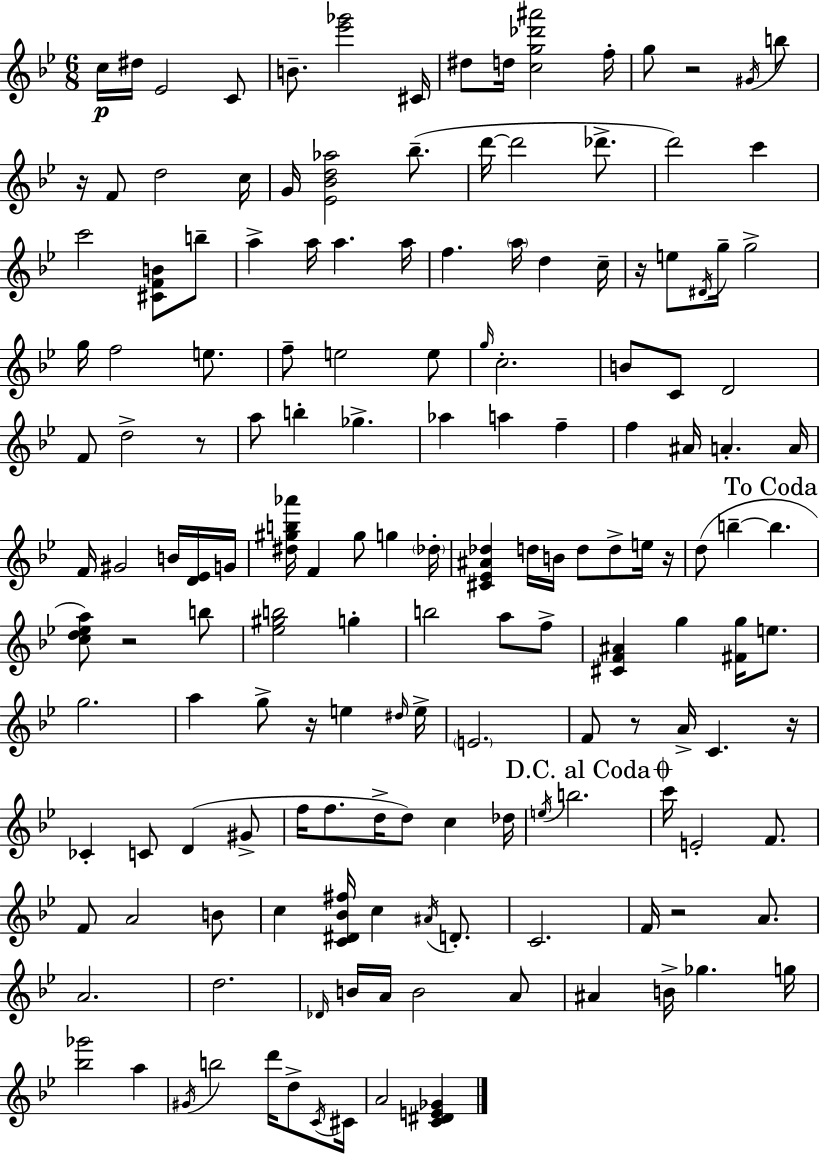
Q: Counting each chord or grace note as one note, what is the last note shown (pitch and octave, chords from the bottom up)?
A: [C4,D#4,E4,Gb4]